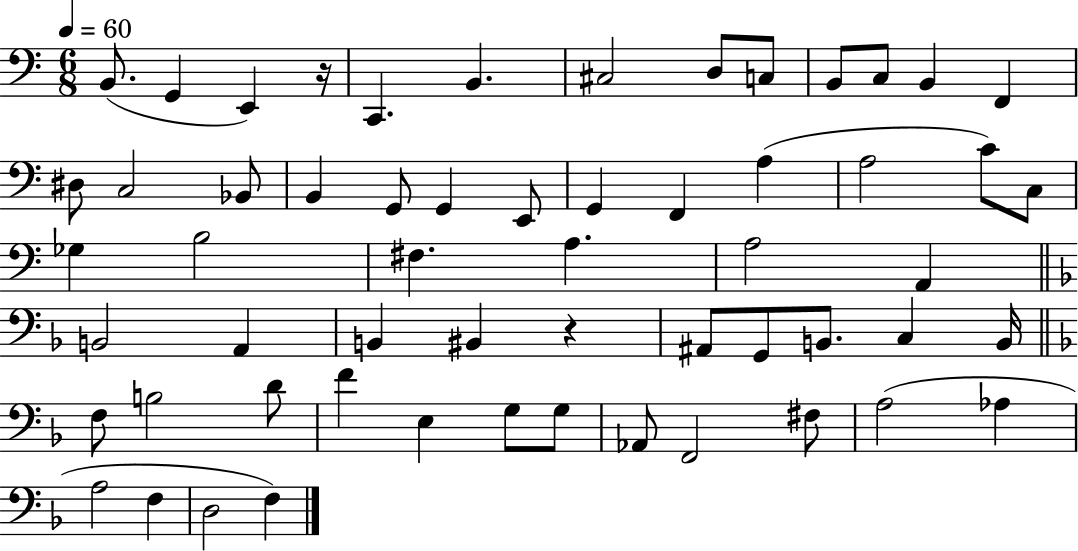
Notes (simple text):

B2/e. G2/q E2/q R/s C2/q. B2/q. C#3/h D3/e C3/e B2/e C3/e B2/q F2/q D#3/e C3/h Bb2/e B2/q G2/e G2/q E2/e G2/q F2/q A3/q A3/h C4/e C3/e Gb3/q B3/h F#3/q. A3/q. A3/h A2/q B2/h A2/q B2/q B#2/q R/q A#2/e G2/e B2/e. C3/q B2/s F3/e B3/h D4/e F4/q E3/q G3/e G3/e Ab2/e F2/h F#3/e A3/h Ab3/q A3/h F3/q D3/h F3/q